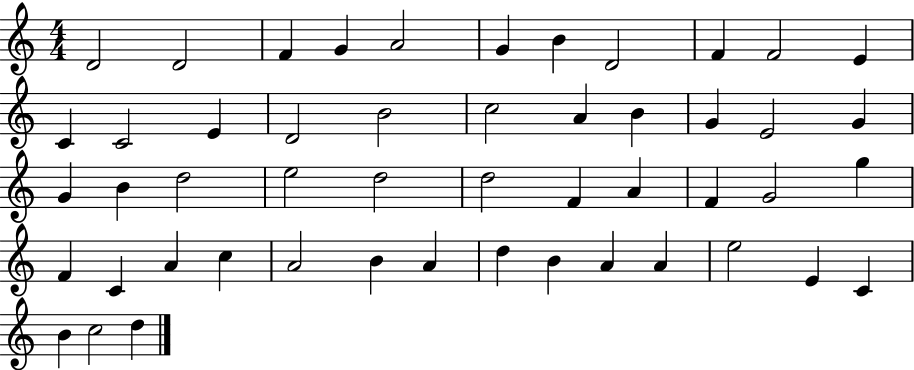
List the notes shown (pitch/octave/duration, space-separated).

D4/h D4/h F4/q G4/q A4/h G4/q B4/q D4/h F4/q F4/h E4/q C4/q C4/h E4/q D4/h B4/h C5/h A4/q B4/q G4/q E4/h G4/q G4/q B4/q D5/h E5/h D5/h D5/h F4/q A4/q F4/q G4/h G5/q F4/q C4/q A4/q C5/q A4/h B4/q A4/q D5/q B4/q A4/q A4/q E5/h E4/q C4/q B4/q C5/h D5/q